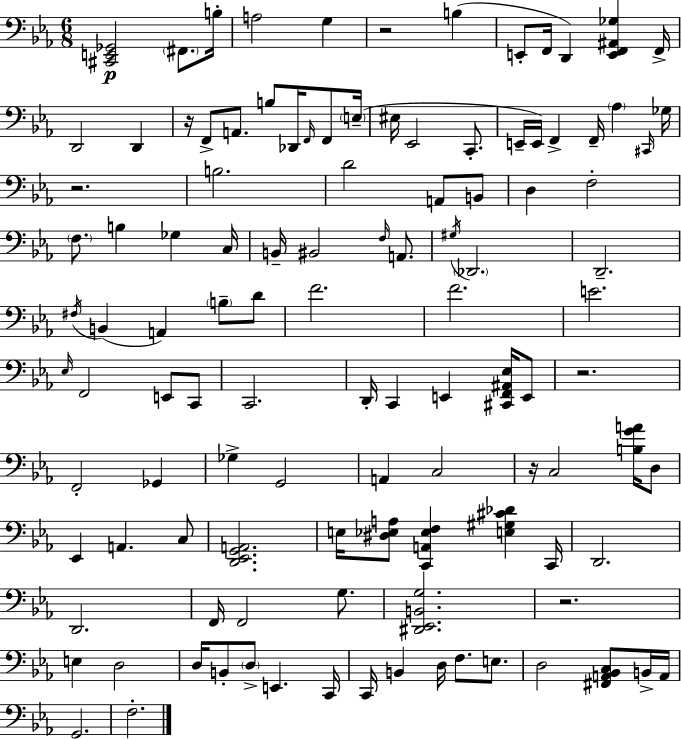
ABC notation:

X:1
T:
M:6/8
L:1/8
K:Cm clef=bass
!p![^C,,=E,,_G,,]4 ^F,,3/2 .=B,/2 | =A,4 G,2 | z4 (=B,2 | .=E,, F,,/2 D,,2) [=E,,F,,^A,,_G,]2 !accent!F,,/2 |
D,,4 D,,2 | z/2 !accent!F,, =A,,3/2 =B, _D,,/2 {F,,/2} F,, (!tenuto!=E,/2 | ^E,/2 _E,,4 .C,,3/2 | !tenuto!=E,,/2 =E,,/2) !accent!F,,2 !tenuto!F,,/2 A,2 {^C,,/2} _G,/2 |
z6 | =B,6 | D4 =A,, =B,, | D,2 .F,4 |
F,3/2 =B,2 _G,2 C,/2 | !tenuto!=B,,/2 ^B,,4 {F,/2} =A,,3/2 | {/^G,/2} _D,,6 | !tenuto!D,,6 |
{/^F,/2} (=B,,2 =A,,2) !tenuto!=B, D | F6 | F6 | =E6 |
{E,/2} F,,4 =E,, C,, | C,,6 | .D,,/2 C,,2 =E,,2 [^C,,F,,^A,,_E,]/2 =E,, | z6 |
.F,,4 _G,,2 | !accent!_G,2 =G,,4 | =A,,2 C,4 | z/2 C,4 [=B,G=A]/2 D, |
E,,2 =A,,3 C, | [D,,E,,G,,=A,,]6 | =E,/2 [^D,_E,=A,] [C,,=A,,_E,F,]2 [=E,^G,^C_D]2 =C,,/2 | D,,6 |
D,,6 | F,,/2 F,,4 G,3/2 | [^D,,E,,=B,,G,]6 | z6 |
=E,2 D,4 | D,/2 .=B,, !accent!D, =E,,3 C,,/2 | C,,/2 =B,,2 D,/2 F,3/2 =E,3/2 | D,4 [^F,,=A,,B,,C,] !accent!=B,,/2 =A,,/2 |
G,,6 | .F,6 |]